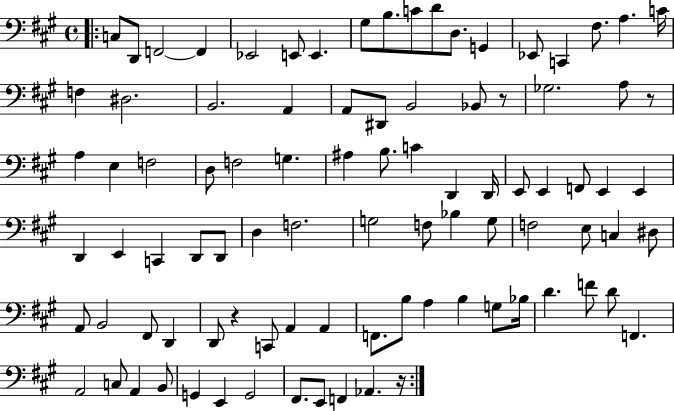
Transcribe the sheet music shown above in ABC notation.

X:1
T:
M:C
L:1/8
K:A clef=bass
|: =C, D,, =F,,4- =F,,2 | _E,,4 =E,, =E,,3 | G, B,3/2 =C D D,3/2 =G,,2 | _E,, =C,,2 F,3/2 A,3 =C/2 |
=F,2 ^D,6 | B,,6 A,,2 | A,, ^D,, B,,4 _B,, z | _G,6 A, z |
A,2 E,2 =F,4 | D, =F,4 =G,3 | ^A,2 B,3/2 =C2 D,,2 D,,/2 | E,, E,,2 =F,, E,,2 E,,2 |
D,,2 E,,2 =C,,2 D,, D,, | D,2 =F,6 | =G,4 =F, _B,2 =G, | =F,4 E, =C,2 ^D, |
A,, B,,4 F,, D,,2 | D,, z2 =C,, A,,2 A,,2 | =F,,3/2 B, A,2 B,2 =G, _B,/2 | D3 =F D =F,,3 |
A,,4 =C, A,,2 B,, | =G,,2 E,,2 =G,,4 | F,,3/2 E,, =F,,2 _A,,3 z/2 :|